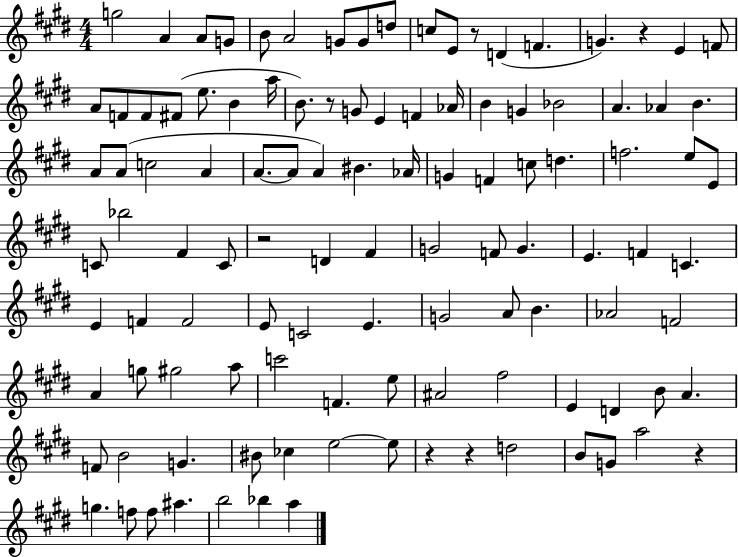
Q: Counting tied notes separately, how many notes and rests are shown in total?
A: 111